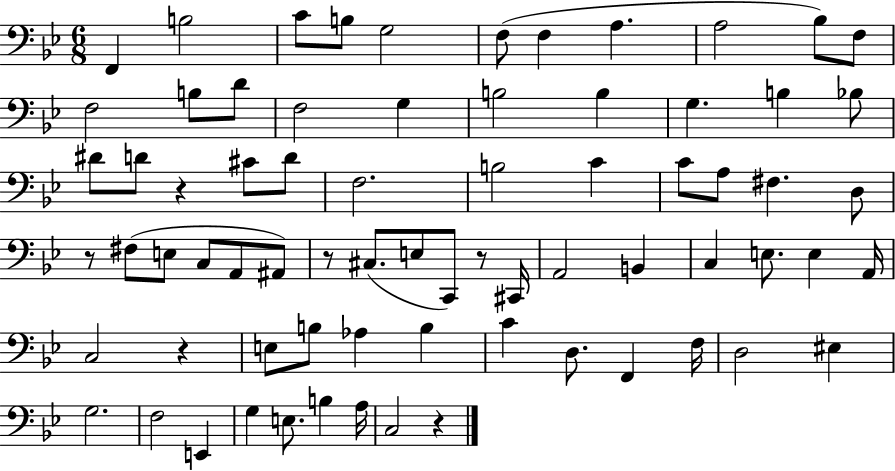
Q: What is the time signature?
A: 6/8